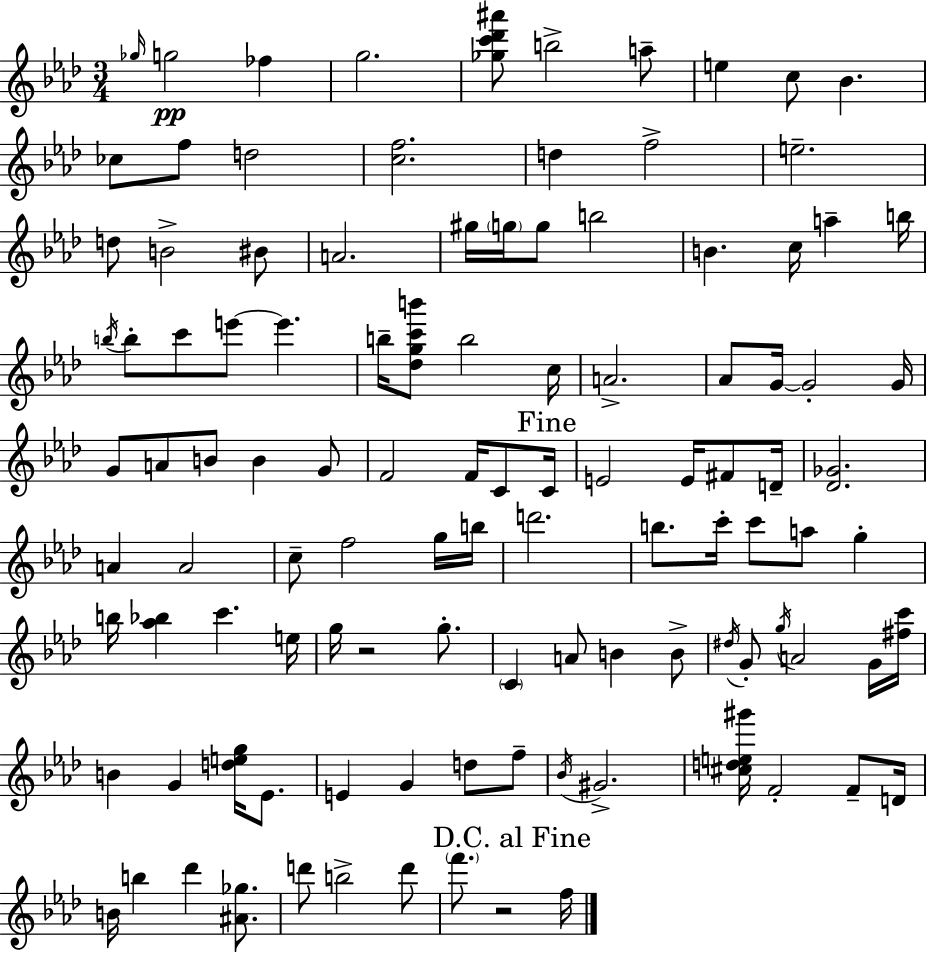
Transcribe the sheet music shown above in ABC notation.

X:1
T:
M:3/4
L:1/8
K:Fm
{_g/2} !pp!=g4 _f2 | g6 | [_gc'd'^a'] !accent!=b4 !tenuto!=a | =e2 c B3 |
_c f =d4 | [cf]6 | =d2 !accent!f4 | !tenuto!=e6 |
=d !accent!=B4 ^B | =A6 | ^g/2 =g/2 =g =b4 | =B3 c/2 !tenuto!=a2 =b/2 |
{/=b/2} .=b c' =e'- =e'3 | !tenuto!=b/2 [dgc'=b'] =b4 c/2 | !accent!=A6 | A G/2- .G4 G/2 |
G =A =B =B2 G | F4 F/2 C C/2 "^Fine"| =E4 =E/2 ^F !tenuto!=D/2 | [D_G]6 |
=A2 =A4 | !tenuto!c f4 g/2 =b/2 | =d'6 | =b3/2 .c'/2 c' =a .g2 |
=b/2 [a_b]2 c'3 =e/2 | g/2 z4 .g3/2 | C2 =A =B2 !accent!=B | {/^d/2} .G {/g/2} =A4 G/2 [^fc']/2 |
=B2 G2 [=d=eg]/2 _E3/2 | =E2 G2 =d !tenuto!f | {/B/2} !accent!^G6 | [^c=d=e^g']/2 .F4 !tenuto!F =D/2 |
=B/2 =b2 d'2 [^A_g]3/2 | =d' !accent!=b4 =d' | f'3/2 z4 f/2 "^D.C. al Fine"|]